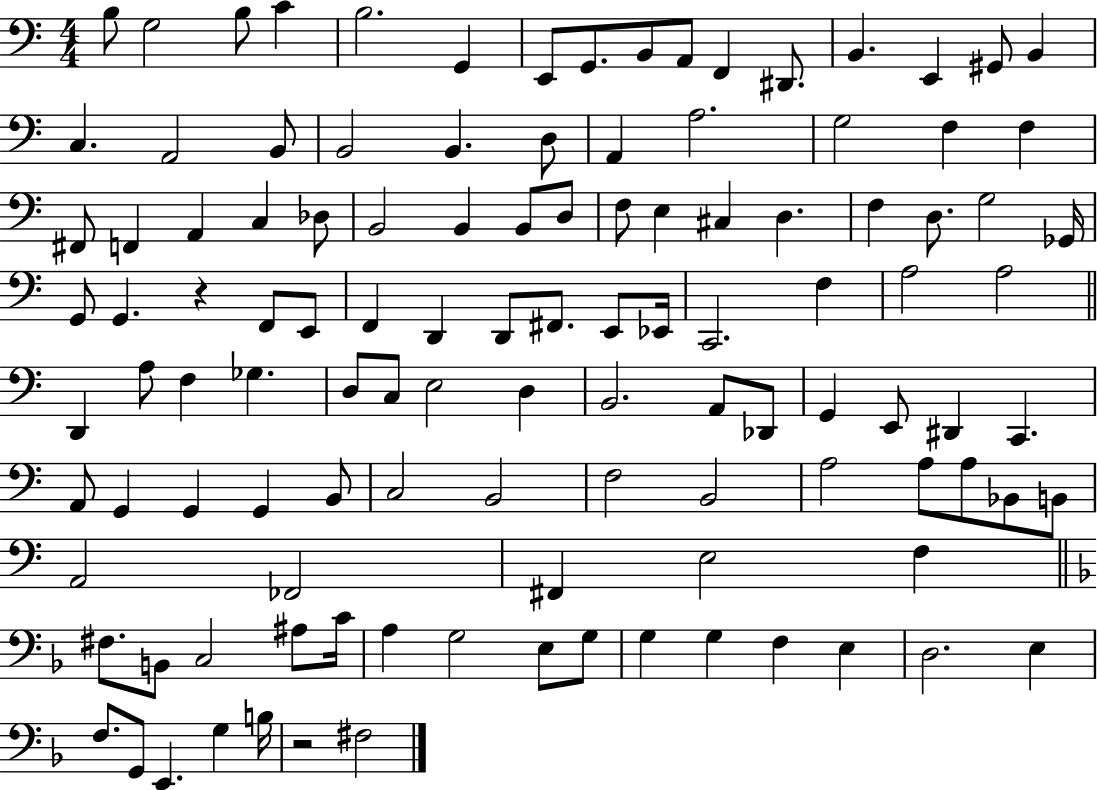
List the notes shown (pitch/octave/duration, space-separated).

B3/e G3/h B3/e C4/q B3/h. G2/q E2/e G2/e. B2/e A2/e F2/q D#2/e. B2/q. E2/q G#2/e B2/q C3/q. A2/h B2/e B2/h B2/q. D3/e A2/q A3/h. G3/h F3/q F3/q F#2/e F2/q A2/q C3/q Db3/e B2/h B2/q B2/e D3/e F3/e E3/q C#3/q D3/q. F3/q D3/e. G3/h Gb2/s G2/e G2/q. R/q F2/e E2/e F2/q D2/q D2/e F#2/e. E2/e Eb2/s C2/h. F3/q A3/h A3/h D2/q A3/e F3/q Gb3/q. D3/e C3/e E3/h D3/q B2/h. A2/e Db2/e G2/q E2/e D#2/q C2/q. A2/e G2/q G2/q G2/q B2/e C3/h B2/h F3/h B2/h A3/h A3/e A3/e Bb2/e B2/e A2/h Fb2/h F#2/q E3/h F3/q F#3/e. B2/e C3/h A#3/e C4/s A3/q G3/h E3/e G3/e G3/q G3/q F3/q E3/q D3/h. E3/q F3/e. G2/e E2/q. G3/q B3/s R/h F#3/h